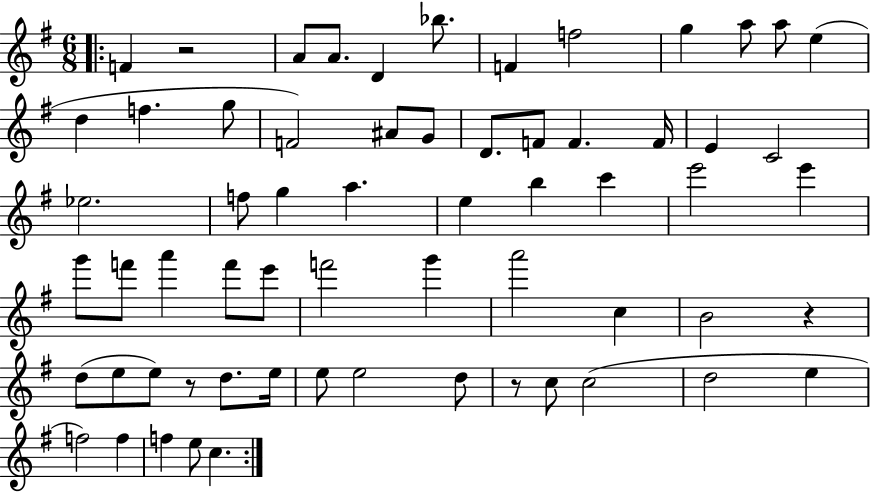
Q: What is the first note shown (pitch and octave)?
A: F4